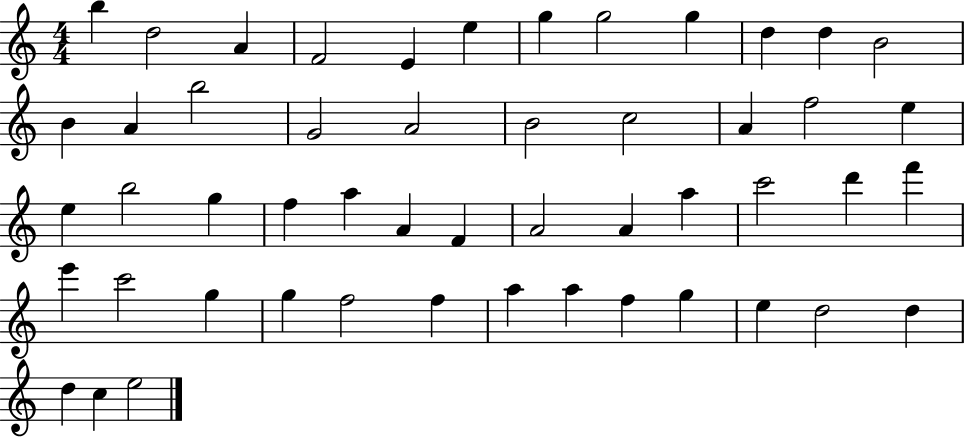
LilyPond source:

{
  \clef treble
  \numericTimeSignature
  \time 4/4
  \key c \major
  b''4 d''2 a'4 | f'2 e'4 e''4 | g''4 g''2 g''4 | d''4 d''4 b'2 | \break b'4 a'4 b''2 | g'2 a'2 | b'2 c''2 | a'4 f''2 e''4 | \break e''4 b''2 g''4 | f''4 a''4 a'4 f'4 | a'2 a'4 a''4 | c'''2 d'''4 f'''4 | \break e'''4 c'''2 g''4 | g''4 f''2 f''4 | a''4 a''4 f''4 g''4 | e''4 d''2 d''4 | \break d''4 c''4 e''2 | \bar "|."
}